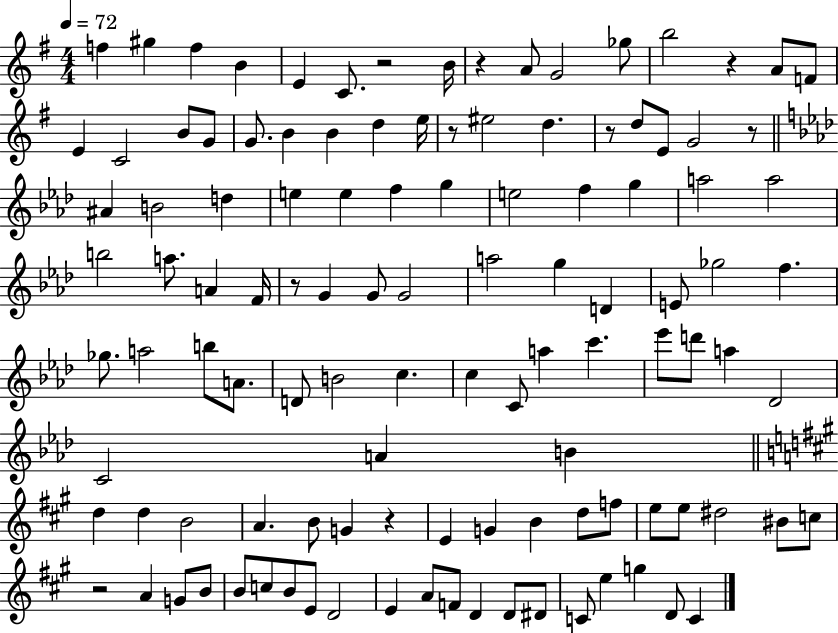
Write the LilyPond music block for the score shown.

{
  \clef treble
  \numericTimeSignature
  \time 4/4
  \key g \major
  \tempo 4 = 72
  f''4 gis''4 f''4 b'4 | e'4 c'8. r2 b'16 | r4 a'8 g'2 ges''8 | b''2 r4 a'8 f'8 | \break e'4 c'2 b'8 g'8 | g'8. b'4 b'4 d''4 e''16 | r8 eis''2 d''4. | r8 d''8 e'8 g'2 r8 | \break \bar "||" \break \key f \minor ais'4 b'2 d''4 | e''4 e''4 f''4 g''4 | e''2 f''4 g''4 | a''2 a''2 | \break b''2 a''8. a'4 f'16 | r8 g'4 g'8 g'2 | a''2 g''4 d'4 | e'8 ges''2 f''4. | \break ges''8. a''2 b''8 a'8. | d'8 b'2 c''4. | c''4 c'8 a''4 c'''4. | ees'''8 d'''8 a''4 des'2 | \break c'2 a'4 b'4 | \bar "||" \break \key a \major d''4 d''4 b'2 | a'4. b'8 g'4 r4 | e'4 g'4 b'4 d''8 f''8 | e''8 e''8 dis''2 bis'8 c''8 | \break r2 a'4 g'8 b'8 | b'8 c''8 b'8 e'8 d'2 | e'4 a'8 f'8 d'4 d'8 dis'8 | c'8 e''4 g''4 d'8 c'4 | \break \bar "|."
}